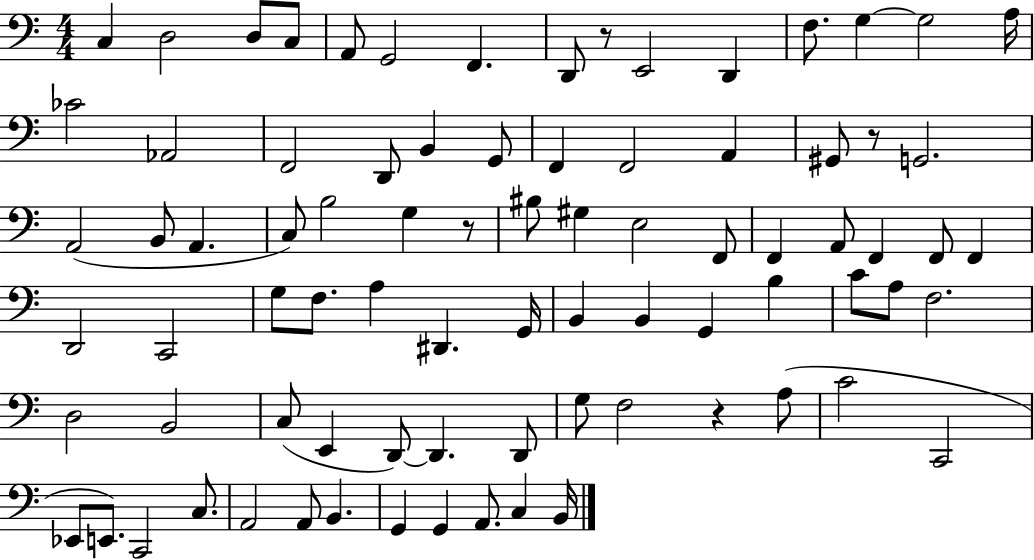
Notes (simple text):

C3/q D3/h D3/e C3/e A2/e G2/h F2/q. D2/e R/e E2/h D2/q F3/e. G3/q G3/h A3/s Cb4/h Ab2/h F2/h D2/e B2/q G2/e F2/q F2/h A2/q G#2/e R/e G2/h. A2/h B2/e A2/q. C3/e B3/h G3/q R/e B#3/e G#3/q E3/h F2/e F2/q A2/e F2/q F2/e F2/q D2/h C2/h G3/e F3/e. A3/q D#2/q. G2/s B2/q B2/q G2/q B3/q C4/e A3/e F3/h. D3/h B2/h C3/e E2/q D2/e D2/q. D2/e G3/e F3/h R/q A3/e C4/h C2/h Eb2/e E2/e. C2/h C3/e. A2/h A2/e B2/q. G2/q G2/q A2/e. C3/q B2/s